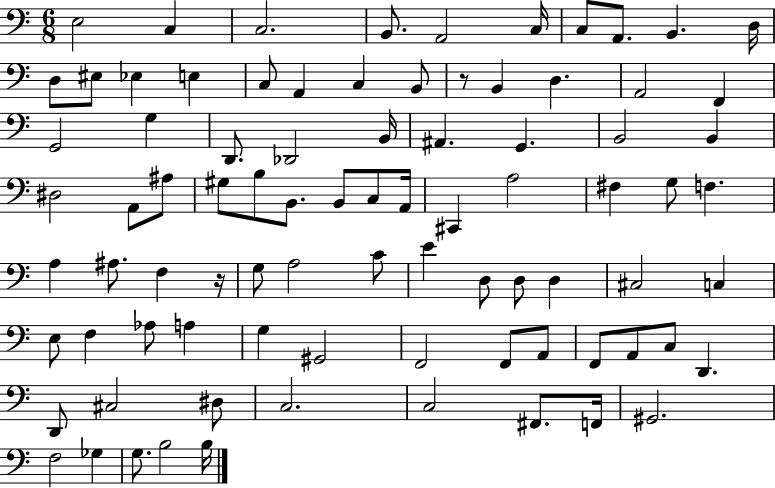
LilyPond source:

{
  \clef bass
  \numericTimeSignature
  \time 6/8
  \key c \major
  e2 c4 | c2. | b,8. a,2 c16 | c8 a,8. b,4. d16 | \break d8 eis8 ees4 e4 | c8 a,4 c4 b,8 | r8 b,4 d4. | a,2 f,4 | \break g,2 g4 | d,8. des,2 b,16 | ais,4. g,4. | b,2 b,4 | \break dis2 a,8 ais8 | gis8 b8 b,8. b,8 c8 a,16 | cis,4 a2 | fis4 g8 f4. | \break a4 ais8. f4 r16 | g8 a2 c'8 | e'4 d8 d8 d4 | cis2 c4 | \break e8 f4 aes8 a4 | g4 gis,2 | f,2 f,8 a,8 | f,8 a,8 c8 d,4. | \break d,8 cis2 dis8 | c2. | c2 fis,8. f,16 | gis,2. | \break f2 ges4 | g8. b2 b16 | \bar "|."
}